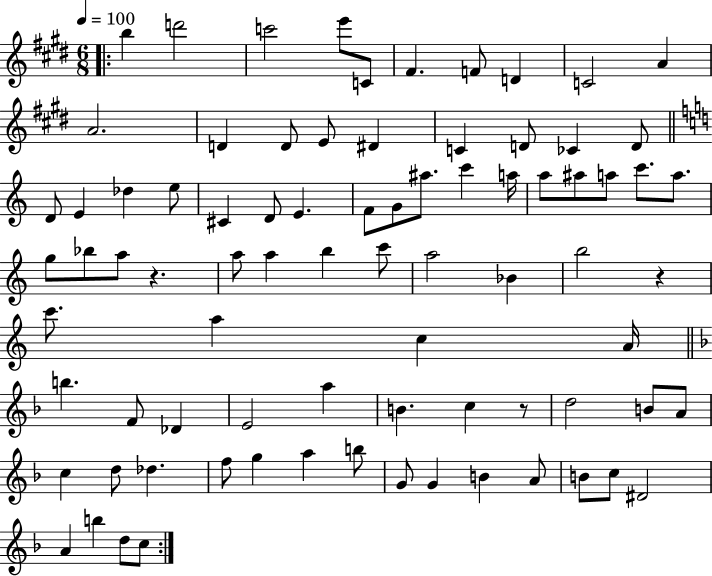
X:1
T:
M:6/8
L:1/8
Q:1/4=100
K:E
|: b2 =d'4 | =c'4 e' =C | F3 =F =D2 | =C4 A2 |
A6 | =D2 =D E ^D2 | =C2 =D _C2 =D ||
K:C
D E2 _d2 e | ^C2 D E3 | F G ^a3/2 c'2 =a/2 | a ^a =a c'3/2 =a3/2 |
g _b a z3 | a a2 b2 c' | a4 _B2 | b4 z2 |
c'3/2 a2 c2 A/2 ||
K:Dm
=b3 F _D2 | E4 a2 | =B3 c2 z | d4 =B A |
c2 d _d3 | f g2 a2 =b | G G2 =B2 A | =B c ^D4 |
A2 =b2 d c :|